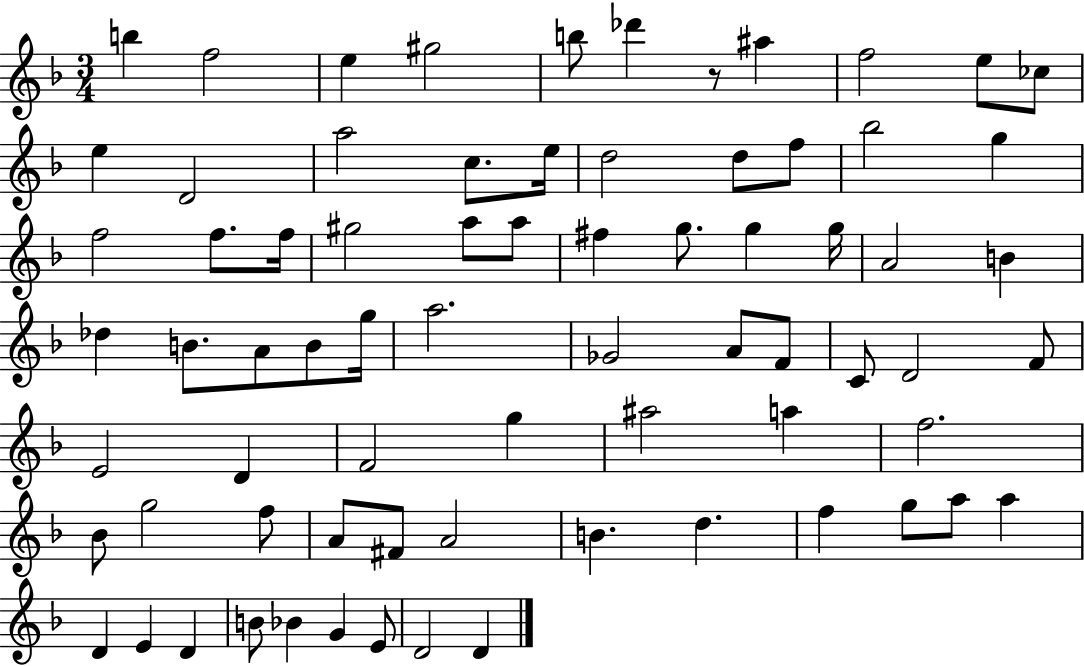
B5/q F5/h E5/q G#5/h B5/e Db6/q R/e A#5/q F5/h E5/e Cb5/e E5/q D4/h A5/h C5/e. E5/s D5/h D5/e F5/e Bb5/h G5/q F5/h F5/e. F5/s G#5/h A5/e A5/e F#5/q G5/e. G5/q G5/s A4/h B4/q Db5/q B4/e. A4/e B4/e G5/s A5/h. Gb4/h A4/e F4/e C4/e D4/h F4/e E4/h D4/q F4/h G5/q A#5/h A5/q F5/h. Bb4/e G5/h F5/e A4/e F#4/e A4/h B4/q. D5/q. F5/q G5/e A5/e A5/q D4/q E4/q D4/q B4/e Bb4/q G4/q E4/e D4/h D4/q